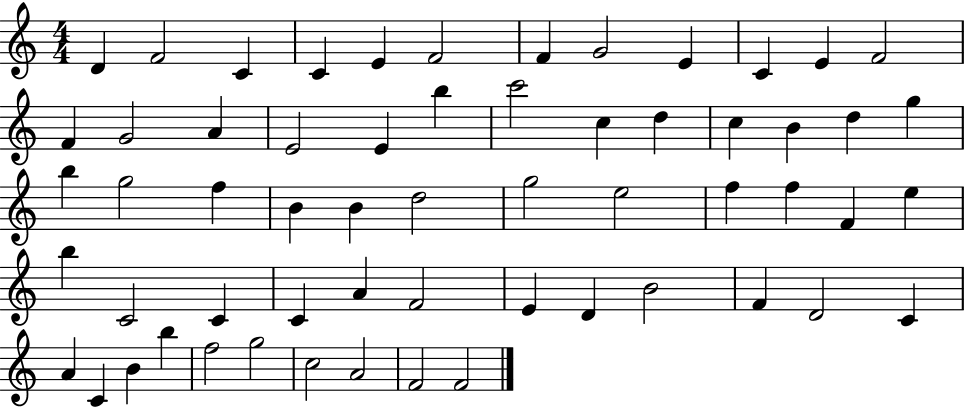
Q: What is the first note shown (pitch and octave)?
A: D4